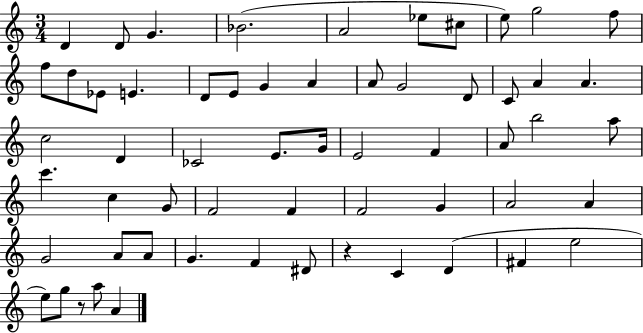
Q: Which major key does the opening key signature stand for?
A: C major